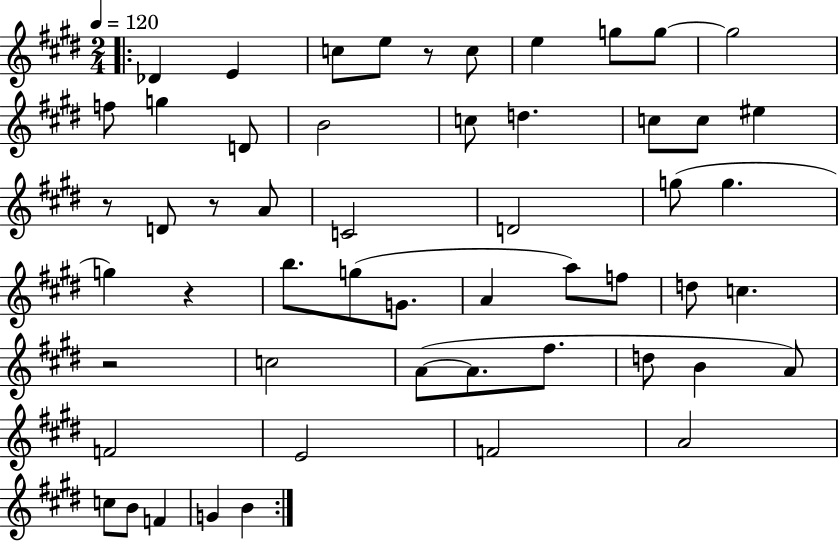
Db4/q E4/q C5/e E5/e R/e C5/e E5/q G5/e G5/e G5/h F5/e G5/q D4/e B4/h C5/e D5/q. C5/e C5/e E#5/q R/e D4/e R/e A4/e C4/h D4/h G5/e G5/q. G5/q R/q B5/e. G5/e G4/e. A4/q A5/e F5/e D5/e C5/q. R/h C5/h A4/e A4/e. F#5/e. D5/e B4/q A4/e F4/h E4/h F4/h A4/h C5/e B4/e F4/q G4/q B4/q